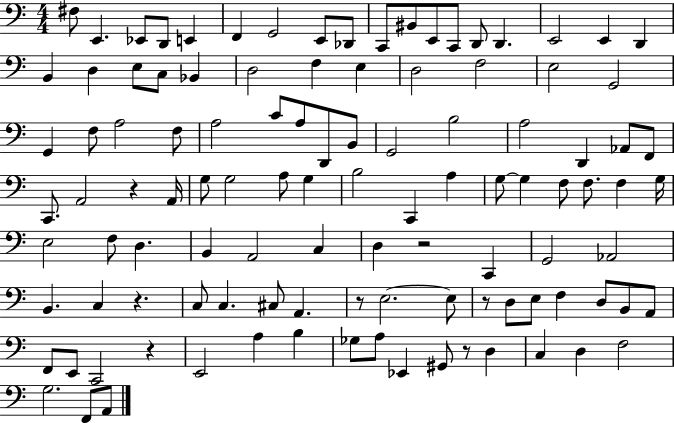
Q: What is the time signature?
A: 4/4